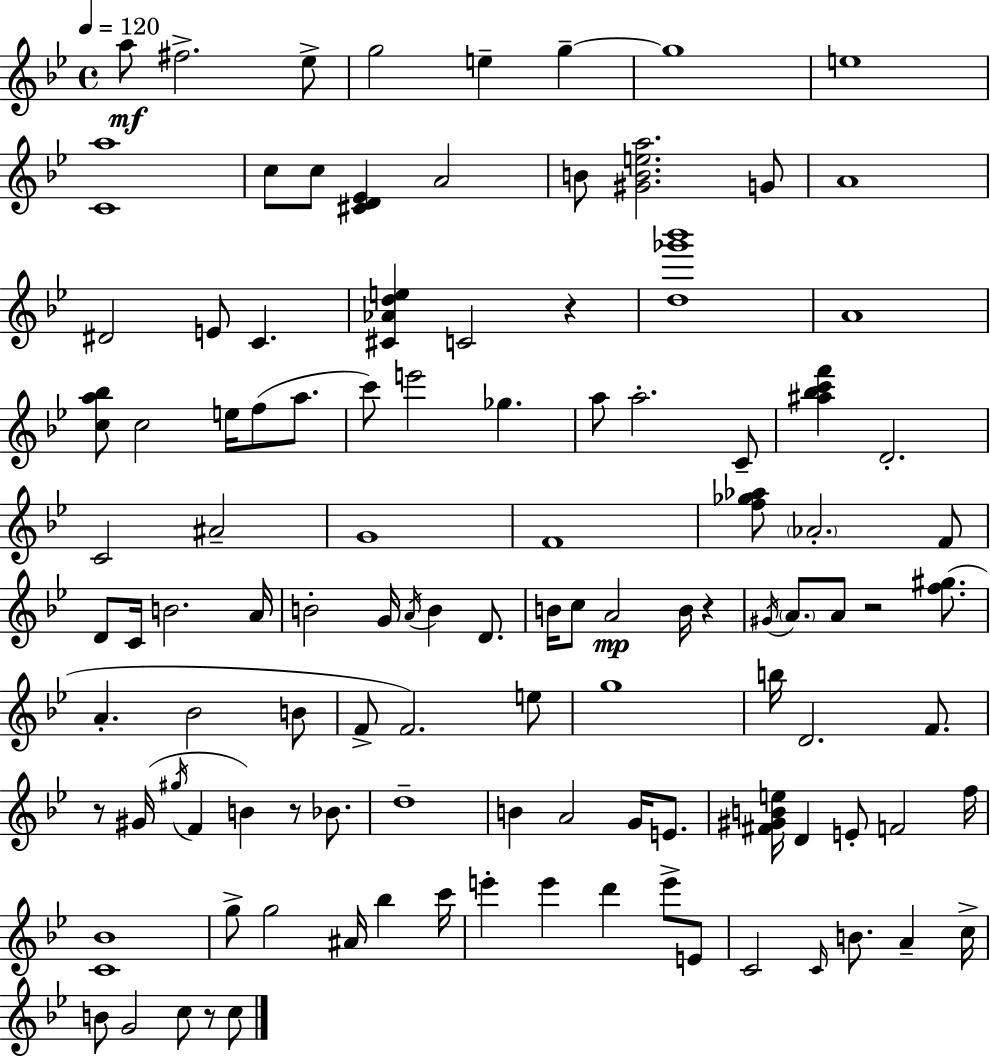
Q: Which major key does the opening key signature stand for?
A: Bb major